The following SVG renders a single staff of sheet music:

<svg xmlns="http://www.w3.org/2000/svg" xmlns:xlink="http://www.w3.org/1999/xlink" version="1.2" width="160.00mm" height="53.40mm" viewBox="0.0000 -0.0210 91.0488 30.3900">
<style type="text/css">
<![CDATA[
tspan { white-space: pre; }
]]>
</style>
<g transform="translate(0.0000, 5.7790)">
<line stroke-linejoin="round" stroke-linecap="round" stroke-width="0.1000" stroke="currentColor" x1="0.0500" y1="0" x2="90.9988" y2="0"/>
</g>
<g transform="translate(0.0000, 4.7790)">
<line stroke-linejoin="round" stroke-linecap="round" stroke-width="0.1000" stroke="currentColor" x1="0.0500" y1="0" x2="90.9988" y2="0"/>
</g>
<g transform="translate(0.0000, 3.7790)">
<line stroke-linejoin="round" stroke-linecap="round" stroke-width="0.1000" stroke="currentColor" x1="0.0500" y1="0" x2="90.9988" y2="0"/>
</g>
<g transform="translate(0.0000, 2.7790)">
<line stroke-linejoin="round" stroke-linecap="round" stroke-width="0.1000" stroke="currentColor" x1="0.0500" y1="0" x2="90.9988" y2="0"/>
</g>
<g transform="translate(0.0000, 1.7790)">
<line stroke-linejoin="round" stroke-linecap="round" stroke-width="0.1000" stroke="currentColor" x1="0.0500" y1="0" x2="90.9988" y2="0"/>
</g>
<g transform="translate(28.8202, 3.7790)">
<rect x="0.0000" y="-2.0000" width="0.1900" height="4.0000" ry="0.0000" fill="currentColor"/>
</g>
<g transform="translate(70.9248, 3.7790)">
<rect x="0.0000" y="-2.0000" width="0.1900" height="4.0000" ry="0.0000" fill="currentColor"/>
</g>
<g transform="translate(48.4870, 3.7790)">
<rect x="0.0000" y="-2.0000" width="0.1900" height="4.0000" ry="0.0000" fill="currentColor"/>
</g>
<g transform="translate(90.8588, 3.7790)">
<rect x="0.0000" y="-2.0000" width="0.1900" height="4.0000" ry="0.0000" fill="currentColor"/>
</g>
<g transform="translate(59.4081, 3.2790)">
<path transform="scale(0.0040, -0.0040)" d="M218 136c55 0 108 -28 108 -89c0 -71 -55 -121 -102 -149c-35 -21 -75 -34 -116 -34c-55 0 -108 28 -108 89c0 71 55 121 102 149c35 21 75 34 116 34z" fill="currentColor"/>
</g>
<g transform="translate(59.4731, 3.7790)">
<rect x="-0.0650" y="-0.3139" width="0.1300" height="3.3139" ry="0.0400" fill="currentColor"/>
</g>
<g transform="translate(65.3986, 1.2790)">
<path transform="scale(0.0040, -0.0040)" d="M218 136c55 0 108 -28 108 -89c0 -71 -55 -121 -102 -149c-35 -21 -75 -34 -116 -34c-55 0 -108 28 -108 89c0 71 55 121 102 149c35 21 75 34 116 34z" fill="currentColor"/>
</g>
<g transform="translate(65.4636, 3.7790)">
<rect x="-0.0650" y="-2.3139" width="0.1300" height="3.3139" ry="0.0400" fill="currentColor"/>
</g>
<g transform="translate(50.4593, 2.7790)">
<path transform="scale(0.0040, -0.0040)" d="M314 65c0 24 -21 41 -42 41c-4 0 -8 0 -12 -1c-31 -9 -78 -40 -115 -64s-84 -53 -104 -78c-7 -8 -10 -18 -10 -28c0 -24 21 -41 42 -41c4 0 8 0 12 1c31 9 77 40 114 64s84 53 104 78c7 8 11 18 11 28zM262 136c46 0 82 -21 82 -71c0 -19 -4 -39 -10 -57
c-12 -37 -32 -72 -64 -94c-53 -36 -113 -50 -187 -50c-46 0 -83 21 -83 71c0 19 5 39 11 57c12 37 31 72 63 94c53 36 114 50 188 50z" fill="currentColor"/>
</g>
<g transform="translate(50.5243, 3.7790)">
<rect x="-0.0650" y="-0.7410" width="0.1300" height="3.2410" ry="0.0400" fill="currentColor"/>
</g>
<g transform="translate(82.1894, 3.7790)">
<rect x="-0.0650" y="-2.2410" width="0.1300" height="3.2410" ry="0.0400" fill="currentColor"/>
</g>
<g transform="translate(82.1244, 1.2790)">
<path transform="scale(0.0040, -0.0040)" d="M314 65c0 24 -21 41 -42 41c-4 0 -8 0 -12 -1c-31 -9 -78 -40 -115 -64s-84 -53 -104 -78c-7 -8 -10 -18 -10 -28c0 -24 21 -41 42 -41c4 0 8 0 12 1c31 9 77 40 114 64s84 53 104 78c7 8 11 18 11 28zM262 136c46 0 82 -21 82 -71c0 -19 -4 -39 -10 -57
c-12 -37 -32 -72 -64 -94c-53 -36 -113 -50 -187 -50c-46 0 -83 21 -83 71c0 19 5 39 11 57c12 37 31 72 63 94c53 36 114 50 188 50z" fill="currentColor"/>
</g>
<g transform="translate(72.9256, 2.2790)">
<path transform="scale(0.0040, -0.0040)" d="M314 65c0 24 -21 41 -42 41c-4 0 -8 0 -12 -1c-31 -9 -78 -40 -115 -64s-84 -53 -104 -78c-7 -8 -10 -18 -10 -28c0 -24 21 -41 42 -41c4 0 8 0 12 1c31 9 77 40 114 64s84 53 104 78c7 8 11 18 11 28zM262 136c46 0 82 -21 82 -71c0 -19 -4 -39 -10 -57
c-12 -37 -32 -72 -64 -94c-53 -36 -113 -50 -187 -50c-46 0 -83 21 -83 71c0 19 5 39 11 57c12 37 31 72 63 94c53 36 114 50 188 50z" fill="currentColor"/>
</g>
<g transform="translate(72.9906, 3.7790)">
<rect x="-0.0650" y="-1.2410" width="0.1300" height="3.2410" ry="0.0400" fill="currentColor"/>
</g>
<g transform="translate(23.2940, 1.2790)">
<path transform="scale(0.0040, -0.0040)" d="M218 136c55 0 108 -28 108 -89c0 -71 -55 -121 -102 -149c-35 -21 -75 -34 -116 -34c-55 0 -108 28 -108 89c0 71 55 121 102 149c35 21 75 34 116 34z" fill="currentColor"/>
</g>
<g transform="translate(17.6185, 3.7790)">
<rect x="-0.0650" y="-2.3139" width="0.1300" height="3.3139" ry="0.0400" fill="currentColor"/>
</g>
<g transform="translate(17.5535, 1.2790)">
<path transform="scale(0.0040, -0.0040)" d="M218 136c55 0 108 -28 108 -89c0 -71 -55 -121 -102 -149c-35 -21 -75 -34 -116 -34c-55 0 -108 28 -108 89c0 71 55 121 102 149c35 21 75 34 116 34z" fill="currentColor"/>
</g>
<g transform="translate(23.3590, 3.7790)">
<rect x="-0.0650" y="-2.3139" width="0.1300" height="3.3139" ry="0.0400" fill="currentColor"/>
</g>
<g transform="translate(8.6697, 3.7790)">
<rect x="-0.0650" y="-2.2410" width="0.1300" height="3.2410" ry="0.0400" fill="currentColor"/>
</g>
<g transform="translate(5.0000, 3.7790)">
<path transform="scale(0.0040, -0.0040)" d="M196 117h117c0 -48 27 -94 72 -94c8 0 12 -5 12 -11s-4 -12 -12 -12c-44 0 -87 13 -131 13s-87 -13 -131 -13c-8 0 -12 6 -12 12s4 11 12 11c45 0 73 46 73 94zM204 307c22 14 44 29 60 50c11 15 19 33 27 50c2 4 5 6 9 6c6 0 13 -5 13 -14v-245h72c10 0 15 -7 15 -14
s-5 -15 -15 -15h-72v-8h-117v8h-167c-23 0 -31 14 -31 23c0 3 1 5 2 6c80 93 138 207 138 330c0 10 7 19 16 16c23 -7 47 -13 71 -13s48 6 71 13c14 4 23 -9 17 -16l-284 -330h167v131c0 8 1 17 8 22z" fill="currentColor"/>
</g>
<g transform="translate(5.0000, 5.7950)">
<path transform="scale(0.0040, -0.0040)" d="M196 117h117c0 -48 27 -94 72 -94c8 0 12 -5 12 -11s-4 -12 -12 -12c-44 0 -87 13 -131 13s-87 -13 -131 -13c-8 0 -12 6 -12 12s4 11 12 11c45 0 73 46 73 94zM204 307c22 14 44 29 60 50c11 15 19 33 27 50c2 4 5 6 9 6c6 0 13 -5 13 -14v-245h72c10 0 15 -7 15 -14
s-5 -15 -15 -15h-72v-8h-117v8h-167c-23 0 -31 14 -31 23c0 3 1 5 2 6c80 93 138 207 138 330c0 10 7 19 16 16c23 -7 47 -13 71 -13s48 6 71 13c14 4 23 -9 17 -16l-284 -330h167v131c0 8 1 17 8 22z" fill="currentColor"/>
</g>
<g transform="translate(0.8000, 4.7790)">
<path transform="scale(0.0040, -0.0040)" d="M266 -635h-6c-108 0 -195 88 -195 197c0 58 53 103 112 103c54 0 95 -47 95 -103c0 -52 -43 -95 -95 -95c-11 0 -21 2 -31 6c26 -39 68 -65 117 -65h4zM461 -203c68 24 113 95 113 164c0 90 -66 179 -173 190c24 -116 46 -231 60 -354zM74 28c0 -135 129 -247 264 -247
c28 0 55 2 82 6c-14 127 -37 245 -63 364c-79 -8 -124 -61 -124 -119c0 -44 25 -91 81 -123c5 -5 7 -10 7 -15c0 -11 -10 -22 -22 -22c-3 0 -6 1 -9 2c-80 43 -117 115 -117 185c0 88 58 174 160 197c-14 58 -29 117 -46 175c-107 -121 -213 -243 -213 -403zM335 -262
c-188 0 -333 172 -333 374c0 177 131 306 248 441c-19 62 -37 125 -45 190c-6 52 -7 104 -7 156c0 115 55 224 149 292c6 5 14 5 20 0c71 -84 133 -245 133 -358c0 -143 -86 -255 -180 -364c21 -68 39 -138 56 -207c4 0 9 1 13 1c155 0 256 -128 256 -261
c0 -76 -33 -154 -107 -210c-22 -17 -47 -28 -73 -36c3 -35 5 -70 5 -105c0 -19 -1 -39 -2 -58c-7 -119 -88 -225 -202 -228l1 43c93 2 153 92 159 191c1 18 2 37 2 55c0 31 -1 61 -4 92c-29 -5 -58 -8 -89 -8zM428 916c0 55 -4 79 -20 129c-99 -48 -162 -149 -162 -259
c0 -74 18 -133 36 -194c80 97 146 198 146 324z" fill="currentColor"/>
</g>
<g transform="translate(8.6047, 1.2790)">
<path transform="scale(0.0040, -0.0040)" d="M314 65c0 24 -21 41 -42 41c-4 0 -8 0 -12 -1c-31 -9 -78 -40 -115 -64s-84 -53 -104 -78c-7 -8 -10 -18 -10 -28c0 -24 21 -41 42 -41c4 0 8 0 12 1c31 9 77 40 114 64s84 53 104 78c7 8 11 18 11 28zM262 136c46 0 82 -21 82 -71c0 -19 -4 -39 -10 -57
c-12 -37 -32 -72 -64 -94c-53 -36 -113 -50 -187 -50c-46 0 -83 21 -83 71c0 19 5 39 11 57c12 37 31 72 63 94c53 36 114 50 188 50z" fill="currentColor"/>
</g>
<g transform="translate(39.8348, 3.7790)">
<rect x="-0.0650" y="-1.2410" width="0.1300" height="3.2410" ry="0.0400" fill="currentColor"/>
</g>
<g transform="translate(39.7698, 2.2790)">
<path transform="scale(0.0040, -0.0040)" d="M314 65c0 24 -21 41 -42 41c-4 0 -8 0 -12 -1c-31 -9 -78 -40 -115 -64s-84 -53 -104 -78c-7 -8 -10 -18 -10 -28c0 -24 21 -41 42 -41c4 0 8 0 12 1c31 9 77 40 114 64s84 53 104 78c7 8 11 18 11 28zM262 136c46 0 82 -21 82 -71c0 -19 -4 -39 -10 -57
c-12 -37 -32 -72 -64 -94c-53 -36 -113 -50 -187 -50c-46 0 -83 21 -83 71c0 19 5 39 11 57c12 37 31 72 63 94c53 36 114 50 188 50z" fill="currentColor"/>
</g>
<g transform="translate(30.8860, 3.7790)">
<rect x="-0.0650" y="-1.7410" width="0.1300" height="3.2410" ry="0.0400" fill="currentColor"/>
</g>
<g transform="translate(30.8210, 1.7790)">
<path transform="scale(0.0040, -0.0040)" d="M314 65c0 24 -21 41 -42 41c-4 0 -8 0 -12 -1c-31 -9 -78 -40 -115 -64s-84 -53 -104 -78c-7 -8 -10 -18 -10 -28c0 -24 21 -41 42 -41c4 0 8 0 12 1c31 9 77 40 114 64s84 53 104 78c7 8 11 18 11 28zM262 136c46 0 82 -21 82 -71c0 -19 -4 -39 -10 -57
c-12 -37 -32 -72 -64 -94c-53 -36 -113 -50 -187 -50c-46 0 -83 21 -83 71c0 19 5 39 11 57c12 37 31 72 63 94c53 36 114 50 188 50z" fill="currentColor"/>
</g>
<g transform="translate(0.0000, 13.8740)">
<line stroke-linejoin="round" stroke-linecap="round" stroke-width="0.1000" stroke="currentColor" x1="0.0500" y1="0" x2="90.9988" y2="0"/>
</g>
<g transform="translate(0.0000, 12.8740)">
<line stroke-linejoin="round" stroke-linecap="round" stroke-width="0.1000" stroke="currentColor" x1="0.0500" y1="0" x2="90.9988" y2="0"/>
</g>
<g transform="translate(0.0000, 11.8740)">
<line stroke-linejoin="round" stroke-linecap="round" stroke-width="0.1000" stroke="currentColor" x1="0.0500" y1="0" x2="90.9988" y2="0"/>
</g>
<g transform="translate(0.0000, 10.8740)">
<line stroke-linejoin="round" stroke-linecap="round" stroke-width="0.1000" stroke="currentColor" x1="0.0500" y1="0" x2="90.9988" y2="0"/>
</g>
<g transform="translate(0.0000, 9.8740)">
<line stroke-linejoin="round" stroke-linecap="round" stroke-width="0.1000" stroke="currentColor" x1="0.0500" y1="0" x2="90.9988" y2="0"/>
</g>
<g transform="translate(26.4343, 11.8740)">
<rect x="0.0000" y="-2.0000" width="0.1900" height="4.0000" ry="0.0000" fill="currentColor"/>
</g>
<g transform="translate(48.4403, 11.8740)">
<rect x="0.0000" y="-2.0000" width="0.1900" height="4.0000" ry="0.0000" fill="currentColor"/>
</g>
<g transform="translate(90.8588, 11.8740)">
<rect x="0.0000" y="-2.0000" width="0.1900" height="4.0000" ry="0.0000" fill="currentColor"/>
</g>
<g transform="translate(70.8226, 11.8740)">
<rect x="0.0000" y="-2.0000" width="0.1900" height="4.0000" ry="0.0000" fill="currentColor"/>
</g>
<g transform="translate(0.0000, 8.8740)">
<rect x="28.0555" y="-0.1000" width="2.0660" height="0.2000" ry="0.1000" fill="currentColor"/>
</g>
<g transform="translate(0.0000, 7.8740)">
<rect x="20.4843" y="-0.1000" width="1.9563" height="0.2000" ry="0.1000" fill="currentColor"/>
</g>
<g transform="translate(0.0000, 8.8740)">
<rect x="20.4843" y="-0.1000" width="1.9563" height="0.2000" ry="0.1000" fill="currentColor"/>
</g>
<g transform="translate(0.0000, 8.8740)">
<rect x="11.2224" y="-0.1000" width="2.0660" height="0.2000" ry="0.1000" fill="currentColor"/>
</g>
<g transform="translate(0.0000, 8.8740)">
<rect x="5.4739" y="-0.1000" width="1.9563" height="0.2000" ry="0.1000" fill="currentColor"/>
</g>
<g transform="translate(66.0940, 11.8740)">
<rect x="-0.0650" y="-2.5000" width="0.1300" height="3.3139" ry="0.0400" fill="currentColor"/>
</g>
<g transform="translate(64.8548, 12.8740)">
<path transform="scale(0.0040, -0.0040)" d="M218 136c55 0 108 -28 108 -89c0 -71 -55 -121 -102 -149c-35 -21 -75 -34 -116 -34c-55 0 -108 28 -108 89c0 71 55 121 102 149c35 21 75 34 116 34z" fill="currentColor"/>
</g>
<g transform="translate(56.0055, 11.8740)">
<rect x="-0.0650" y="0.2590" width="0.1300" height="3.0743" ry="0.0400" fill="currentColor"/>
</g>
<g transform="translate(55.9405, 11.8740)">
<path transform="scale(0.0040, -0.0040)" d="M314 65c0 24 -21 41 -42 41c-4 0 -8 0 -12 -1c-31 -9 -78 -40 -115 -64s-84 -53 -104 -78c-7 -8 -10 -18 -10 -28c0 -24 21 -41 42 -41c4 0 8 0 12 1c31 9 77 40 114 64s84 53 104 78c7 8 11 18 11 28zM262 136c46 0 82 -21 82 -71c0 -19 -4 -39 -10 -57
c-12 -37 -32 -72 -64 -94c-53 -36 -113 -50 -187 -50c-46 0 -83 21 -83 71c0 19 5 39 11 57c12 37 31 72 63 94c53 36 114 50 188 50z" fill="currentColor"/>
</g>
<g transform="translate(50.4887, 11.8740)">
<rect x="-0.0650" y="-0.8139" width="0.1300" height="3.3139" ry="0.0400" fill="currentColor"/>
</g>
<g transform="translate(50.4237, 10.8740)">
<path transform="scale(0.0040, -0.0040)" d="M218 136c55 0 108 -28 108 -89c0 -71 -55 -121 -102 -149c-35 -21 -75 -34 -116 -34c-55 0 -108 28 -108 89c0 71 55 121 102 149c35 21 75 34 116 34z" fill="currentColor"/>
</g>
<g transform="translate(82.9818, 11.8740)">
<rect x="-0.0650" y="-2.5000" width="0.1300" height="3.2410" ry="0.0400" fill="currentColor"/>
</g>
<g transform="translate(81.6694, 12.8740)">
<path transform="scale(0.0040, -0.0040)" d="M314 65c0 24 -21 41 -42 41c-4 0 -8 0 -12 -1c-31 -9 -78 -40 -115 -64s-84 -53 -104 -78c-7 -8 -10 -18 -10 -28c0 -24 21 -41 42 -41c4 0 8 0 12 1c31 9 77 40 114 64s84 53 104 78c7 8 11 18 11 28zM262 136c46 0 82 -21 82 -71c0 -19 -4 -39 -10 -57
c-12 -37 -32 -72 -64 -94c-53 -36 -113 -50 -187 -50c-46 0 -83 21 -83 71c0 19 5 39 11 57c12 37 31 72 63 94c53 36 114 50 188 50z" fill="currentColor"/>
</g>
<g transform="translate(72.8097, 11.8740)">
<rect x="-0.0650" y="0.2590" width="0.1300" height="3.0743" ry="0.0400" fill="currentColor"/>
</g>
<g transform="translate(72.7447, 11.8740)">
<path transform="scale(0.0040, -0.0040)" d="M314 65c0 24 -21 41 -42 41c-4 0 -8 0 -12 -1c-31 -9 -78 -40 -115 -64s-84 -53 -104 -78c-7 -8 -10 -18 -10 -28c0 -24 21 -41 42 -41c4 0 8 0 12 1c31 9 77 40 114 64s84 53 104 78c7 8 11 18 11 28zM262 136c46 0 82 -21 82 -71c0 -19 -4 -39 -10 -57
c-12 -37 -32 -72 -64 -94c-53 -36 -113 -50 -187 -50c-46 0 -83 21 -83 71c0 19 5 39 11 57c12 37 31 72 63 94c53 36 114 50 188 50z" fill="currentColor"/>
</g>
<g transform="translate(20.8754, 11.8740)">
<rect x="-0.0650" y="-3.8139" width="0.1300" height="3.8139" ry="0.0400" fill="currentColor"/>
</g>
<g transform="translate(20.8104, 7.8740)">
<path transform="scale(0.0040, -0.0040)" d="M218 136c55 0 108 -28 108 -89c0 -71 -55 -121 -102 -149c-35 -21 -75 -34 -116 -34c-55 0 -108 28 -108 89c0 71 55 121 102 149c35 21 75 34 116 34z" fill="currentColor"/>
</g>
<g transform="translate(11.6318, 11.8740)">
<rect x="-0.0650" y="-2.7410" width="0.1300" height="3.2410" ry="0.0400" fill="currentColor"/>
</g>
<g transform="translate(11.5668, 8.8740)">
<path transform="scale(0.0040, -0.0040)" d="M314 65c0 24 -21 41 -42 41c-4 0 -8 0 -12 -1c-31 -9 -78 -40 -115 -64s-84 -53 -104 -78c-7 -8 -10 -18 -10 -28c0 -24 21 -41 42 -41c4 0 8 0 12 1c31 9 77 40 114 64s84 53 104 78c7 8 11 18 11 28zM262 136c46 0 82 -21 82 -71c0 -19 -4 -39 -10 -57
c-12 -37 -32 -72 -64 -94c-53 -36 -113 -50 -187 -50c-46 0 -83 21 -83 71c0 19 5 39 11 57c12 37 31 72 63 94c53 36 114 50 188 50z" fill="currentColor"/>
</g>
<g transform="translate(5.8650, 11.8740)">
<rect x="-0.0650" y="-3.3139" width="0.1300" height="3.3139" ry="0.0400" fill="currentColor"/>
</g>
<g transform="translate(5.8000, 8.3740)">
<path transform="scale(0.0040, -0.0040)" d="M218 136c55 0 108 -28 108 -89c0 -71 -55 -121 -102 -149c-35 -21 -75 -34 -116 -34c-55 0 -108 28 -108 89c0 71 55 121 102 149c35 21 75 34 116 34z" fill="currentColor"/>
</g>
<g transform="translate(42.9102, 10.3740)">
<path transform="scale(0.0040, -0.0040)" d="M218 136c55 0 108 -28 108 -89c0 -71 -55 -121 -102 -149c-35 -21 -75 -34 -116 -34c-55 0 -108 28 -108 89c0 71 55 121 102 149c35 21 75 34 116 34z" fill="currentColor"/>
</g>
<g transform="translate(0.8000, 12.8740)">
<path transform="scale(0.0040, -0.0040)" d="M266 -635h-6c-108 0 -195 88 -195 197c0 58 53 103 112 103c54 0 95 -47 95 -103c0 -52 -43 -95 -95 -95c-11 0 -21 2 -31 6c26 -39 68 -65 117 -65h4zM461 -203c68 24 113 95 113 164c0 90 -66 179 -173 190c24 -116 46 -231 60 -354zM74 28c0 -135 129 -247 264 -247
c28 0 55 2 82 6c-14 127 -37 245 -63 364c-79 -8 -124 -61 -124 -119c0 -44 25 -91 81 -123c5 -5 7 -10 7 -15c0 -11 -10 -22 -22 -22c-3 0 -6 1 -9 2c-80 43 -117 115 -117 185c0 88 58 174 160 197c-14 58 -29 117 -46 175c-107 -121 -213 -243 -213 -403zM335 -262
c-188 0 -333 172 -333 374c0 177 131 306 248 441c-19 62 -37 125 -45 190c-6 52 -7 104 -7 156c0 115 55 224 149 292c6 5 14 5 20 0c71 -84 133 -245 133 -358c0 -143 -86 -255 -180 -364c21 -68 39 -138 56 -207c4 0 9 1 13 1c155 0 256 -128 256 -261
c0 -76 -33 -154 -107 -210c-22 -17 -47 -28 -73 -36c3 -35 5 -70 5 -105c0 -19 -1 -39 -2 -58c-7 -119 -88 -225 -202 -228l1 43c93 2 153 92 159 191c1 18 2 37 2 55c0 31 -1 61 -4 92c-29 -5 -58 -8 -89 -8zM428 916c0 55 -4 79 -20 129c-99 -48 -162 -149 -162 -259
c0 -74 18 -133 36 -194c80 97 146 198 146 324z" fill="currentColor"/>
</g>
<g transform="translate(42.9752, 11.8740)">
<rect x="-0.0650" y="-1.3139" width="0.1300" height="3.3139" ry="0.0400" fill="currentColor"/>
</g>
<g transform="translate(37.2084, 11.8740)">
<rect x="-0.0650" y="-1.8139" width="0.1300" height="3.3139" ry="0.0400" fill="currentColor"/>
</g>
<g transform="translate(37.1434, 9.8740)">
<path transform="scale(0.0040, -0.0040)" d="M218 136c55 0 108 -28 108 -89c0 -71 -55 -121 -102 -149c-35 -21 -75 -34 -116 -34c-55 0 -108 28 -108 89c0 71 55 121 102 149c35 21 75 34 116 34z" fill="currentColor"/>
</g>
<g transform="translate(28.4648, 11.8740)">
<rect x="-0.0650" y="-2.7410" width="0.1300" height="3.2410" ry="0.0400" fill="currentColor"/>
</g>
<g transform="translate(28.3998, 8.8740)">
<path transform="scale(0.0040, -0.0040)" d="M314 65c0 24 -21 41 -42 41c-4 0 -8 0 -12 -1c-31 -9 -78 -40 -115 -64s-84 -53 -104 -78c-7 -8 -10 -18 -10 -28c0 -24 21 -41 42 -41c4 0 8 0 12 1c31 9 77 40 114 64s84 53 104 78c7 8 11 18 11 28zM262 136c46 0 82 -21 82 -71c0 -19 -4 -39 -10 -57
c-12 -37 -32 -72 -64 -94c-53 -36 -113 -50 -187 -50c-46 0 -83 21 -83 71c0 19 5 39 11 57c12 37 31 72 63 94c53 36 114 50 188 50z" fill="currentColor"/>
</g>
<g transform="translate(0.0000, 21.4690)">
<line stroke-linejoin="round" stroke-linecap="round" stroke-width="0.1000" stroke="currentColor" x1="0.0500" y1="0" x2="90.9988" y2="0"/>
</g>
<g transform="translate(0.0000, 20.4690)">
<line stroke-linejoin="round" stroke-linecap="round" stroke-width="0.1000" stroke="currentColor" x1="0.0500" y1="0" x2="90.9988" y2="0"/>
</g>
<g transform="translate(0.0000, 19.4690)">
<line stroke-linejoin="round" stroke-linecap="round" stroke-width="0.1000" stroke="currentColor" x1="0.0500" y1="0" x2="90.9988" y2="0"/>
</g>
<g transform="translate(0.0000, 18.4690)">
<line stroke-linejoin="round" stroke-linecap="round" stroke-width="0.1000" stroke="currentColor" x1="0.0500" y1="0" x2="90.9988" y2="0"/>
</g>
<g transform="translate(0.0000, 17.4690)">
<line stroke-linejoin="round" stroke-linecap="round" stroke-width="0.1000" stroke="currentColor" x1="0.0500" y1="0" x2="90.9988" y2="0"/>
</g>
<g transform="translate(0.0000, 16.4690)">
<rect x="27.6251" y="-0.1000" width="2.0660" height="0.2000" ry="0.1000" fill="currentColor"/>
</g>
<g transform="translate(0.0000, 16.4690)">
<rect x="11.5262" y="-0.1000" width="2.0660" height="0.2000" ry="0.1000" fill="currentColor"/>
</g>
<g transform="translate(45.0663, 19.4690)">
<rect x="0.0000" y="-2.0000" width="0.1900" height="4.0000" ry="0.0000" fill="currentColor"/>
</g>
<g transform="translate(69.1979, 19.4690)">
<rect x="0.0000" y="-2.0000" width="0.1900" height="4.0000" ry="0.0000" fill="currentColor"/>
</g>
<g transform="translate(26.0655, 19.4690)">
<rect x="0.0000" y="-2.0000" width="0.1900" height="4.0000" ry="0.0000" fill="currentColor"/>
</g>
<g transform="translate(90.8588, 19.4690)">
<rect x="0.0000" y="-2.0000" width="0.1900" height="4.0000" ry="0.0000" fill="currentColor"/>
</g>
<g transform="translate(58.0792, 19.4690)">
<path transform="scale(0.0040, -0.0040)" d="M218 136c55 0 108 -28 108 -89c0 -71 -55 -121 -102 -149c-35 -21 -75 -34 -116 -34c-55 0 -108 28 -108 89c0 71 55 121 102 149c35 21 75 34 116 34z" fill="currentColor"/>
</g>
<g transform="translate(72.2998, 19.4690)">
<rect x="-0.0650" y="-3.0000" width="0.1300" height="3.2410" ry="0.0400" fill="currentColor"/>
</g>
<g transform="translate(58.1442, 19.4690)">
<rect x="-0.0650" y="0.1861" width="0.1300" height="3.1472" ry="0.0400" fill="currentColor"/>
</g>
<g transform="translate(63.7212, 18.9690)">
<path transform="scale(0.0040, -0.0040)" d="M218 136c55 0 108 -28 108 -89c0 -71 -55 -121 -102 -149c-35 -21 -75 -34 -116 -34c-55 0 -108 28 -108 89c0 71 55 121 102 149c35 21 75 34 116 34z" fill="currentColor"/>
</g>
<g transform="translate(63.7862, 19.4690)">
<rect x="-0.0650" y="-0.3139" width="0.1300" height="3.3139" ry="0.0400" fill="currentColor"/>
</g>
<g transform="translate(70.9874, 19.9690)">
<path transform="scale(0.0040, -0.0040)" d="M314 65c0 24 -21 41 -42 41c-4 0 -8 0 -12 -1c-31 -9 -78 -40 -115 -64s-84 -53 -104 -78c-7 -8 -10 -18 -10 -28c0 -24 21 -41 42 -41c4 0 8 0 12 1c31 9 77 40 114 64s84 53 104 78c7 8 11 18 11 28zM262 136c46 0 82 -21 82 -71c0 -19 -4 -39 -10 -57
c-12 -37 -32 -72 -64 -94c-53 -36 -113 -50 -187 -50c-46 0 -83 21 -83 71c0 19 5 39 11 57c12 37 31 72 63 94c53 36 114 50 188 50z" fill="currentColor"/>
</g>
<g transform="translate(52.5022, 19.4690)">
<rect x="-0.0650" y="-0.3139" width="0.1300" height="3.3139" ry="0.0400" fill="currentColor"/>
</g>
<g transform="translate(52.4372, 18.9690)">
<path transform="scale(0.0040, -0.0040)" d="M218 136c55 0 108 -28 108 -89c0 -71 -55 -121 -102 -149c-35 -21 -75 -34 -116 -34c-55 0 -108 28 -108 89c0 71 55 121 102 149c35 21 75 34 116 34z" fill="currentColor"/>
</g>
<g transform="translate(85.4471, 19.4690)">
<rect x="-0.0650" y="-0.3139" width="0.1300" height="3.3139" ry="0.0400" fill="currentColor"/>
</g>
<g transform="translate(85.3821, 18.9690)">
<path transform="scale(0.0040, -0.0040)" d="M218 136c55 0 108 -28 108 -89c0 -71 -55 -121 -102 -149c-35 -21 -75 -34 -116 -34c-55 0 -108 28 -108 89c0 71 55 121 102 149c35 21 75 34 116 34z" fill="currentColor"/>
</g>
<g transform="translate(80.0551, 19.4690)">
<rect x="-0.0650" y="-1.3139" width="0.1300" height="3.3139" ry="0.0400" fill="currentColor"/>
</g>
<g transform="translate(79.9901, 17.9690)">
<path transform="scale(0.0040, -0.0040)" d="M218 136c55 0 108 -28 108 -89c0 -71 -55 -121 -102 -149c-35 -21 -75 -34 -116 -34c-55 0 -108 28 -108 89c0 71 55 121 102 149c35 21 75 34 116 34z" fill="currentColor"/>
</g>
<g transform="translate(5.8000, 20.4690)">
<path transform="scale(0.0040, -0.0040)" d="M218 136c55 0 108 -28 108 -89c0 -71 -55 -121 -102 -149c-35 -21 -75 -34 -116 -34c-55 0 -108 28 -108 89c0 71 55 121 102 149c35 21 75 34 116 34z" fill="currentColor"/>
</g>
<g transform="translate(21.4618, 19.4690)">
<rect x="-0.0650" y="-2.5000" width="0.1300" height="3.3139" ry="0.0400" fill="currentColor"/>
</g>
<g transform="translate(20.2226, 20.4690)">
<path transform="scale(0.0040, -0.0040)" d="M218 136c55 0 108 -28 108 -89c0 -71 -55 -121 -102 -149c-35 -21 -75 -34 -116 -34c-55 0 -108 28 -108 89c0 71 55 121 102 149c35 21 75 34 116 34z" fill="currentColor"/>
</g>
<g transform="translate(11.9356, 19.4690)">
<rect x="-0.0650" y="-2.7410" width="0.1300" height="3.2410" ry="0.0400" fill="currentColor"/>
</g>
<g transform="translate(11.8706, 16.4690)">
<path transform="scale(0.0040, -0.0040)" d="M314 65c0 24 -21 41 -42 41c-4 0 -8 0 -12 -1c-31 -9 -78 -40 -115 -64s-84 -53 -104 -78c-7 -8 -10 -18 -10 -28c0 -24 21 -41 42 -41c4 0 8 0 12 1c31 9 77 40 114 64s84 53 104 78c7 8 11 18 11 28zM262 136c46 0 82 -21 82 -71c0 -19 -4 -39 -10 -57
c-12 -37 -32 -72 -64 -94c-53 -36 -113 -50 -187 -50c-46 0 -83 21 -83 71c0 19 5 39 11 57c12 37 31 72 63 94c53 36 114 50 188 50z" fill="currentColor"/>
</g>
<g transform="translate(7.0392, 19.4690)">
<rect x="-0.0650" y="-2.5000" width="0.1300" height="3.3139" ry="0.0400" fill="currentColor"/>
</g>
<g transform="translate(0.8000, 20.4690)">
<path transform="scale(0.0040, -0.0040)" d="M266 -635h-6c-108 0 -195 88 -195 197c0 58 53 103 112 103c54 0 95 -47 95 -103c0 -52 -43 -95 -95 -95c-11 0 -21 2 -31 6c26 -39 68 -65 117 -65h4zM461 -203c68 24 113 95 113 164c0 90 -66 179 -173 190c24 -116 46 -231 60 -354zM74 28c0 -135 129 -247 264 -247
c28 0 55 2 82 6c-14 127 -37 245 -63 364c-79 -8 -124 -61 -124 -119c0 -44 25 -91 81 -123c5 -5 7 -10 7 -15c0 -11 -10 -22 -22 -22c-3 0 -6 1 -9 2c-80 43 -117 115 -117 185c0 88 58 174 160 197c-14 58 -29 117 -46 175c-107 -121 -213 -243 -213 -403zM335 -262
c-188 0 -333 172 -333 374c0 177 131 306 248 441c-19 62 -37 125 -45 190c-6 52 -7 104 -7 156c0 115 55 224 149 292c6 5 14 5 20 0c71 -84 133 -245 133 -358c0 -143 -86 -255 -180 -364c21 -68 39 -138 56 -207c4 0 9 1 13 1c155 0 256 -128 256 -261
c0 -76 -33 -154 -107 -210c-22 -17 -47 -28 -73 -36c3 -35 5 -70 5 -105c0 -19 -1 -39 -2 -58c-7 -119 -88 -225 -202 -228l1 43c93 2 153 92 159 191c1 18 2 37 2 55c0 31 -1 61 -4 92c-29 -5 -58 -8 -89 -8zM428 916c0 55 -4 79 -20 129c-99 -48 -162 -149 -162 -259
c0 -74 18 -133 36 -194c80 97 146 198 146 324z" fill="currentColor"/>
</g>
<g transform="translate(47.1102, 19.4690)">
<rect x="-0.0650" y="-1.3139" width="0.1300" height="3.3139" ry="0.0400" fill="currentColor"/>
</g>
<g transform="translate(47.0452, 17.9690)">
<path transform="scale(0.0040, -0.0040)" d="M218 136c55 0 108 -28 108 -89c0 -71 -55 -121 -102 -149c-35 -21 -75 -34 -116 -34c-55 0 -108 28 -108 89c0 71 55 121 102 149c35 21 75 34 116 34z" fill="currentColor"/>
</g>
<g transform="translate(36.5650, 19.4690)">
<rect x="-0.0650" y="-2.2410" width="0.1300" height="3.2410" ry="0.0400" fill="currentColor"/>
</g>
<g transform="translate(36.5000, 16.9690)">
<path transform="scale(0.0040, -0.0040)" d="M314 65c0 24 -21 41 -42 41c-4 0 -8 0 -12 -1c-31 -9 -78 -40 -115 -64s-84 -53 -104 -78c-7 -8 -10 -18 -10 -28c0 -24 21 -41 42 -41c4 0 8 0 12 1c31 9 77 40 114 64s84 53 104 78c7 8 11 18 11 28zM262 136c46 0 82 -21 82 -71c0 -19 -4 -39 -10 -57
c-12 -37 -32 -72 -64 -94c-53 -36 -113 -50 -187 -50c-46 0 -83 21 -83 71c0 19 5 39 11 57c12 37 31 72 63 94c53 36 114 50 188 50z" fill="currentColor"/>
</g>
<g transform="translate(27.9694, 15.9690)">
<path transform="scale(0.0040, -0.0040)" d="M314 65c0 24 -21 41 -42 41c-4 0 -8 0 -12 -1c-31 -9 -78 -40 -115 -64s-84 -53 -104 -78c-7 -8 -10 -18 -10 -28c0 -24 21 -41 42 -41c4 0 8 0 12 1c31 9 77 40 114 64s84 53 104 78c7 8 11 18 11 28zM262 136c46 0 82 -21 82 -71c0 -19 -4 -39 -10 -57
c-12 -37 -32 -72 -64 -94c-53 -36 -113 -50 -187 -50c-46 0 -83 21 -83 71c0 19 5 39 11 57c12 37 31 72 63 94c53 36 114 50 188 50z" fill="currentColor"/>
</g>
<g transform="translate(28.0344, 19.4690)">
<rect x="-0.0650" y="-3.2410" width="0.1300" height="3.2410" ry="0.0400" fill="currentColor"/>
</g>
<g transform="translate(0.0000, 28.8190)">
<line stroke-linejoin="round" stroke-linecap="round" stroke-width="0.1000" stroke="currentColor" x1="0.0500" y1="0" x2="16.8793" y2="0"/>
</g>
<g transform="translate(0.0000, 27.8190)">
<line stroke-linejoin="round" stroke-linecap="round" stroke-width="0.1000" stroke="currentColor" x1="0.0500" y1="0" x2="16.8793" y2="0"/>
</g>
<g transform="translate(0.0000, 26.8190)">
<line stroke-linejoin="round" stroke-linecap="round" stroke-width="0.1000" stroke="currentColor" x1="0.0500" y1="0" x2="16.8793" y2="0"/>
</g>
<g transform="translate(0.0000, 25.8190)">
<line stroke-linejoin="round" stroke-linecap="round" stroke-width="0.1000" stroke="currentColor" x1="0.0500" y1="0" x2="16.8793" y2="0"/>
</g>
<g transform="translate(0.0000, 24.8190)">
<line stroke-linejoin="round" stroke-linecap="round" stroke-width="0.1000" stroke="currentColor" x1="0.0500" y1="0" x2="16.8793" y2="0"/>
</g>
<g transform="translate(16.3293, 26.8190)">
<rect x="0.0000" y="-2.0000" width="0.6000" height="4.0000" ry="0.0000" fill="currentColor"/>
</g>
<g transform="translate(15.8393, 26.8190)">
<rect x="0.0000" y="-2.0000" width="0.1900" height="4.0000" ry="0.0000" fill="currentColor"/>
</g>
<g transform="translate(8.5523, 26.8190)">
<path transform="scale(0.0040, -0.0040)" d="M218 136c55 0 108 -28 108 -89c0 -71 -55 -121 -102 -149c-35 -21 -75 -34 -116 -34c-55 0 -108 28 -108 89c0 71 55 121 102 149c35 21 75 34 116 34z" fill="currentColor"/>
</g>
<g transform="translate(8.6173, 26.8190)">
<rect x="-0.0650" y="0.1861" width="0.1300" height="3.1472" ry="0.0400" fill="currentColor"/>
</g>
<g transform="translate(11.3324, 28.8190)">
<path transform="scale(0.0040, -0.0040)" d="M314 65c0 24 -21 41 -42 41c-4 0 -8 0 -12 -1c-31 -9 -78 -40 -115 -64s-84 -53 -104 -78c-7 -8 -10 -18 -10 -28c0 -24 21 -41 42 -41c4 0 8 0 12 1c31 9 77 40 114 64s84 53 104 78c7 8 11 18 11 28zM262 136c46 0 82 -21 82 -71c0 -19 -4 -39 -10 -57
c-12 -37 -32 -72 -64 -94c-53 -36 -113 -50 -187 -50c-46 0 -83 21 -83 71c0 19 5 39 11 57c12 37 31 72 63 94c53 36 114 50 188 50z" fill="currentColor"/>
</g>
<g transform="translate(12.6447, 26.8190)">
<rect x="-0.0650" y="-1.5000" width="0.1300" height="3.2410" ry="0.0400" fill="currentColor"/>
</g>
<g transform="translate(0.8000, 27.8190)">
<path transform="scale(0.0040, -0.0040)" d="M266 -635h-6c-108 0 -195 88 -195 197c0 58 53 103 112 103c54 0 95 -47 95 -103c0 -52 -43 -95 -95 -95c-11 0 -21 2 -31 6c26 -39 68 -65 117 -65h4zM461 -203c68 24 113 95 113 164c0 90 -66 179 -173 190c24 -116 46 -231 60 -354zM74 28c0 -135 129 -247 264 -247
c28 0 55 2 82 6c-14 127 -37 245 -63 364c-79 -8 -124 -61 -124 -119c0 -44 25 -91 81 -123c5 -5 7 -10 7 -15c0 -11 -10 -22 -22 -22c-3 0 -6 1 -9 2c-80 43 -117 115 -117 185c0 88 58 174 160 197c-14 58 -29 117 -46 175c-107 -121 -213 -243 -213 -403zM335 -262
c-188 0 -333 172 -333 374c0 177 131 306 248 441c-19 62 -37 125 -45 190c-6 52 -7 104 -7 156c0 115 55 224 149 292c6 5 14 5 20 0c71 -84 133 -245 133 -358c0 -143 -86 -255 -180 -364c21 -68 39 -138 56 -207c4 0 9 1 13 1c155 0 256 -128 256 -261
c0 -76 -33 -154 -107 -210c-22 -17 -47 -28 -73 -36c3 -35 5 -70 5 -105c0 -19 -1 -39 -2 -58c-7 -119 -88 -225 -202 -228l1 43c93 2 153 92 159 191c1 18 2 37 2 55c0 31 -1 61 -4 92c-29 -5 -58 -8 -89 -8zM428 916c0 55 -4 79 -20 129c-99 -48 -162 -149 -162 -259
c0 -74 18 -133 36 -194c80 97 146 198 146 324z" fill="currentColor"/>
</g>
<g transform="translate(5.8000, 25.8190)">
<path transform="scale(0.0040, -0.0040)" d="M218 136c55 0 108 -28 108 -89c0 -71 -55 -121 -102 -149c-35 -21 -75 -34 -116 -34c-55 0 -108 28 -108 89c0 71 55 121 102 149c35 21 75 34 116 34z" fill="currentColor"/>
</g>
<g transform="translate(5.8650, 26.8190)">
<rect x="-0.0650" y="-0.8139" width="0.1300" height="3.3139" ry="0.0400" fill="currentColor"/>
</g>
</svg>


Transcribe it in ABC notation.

X:1
T:
M:4/4
L:1/8
K:C
g4 g2 g2 | f4 e4 | d4 c2 g2 | e4 g4 |
b2 a4 c'2 | a4 f2 e2 | d2 B4 G2 | B4 G4 |
G2 a4 G2 | b4 g4 | e2 c2 B2 c2 | A4 e2 c2 |
d2 B2 E4 |]